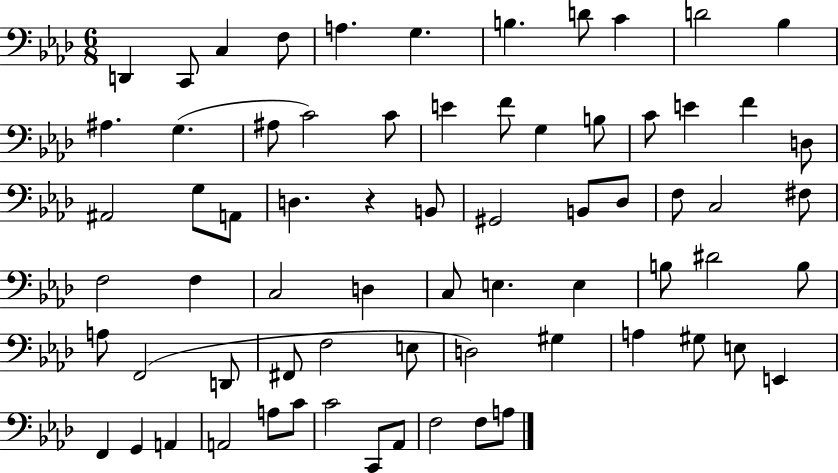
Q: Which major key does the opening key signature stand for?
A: Ab major